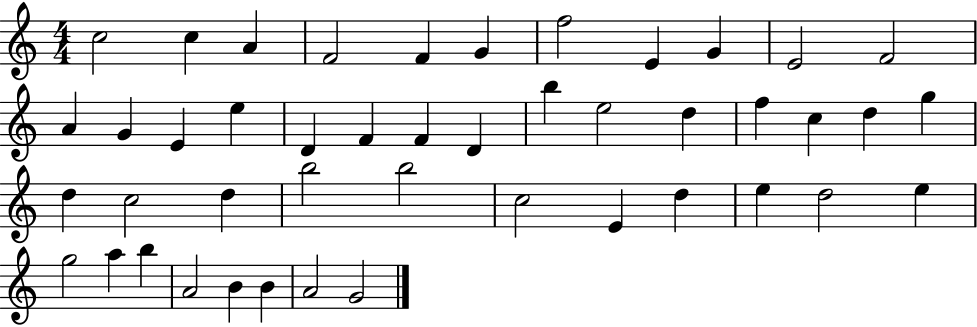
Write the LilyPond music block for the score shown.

{
  \clef treble
  \numericTimeSignature
  \time 4/4
  \key c \major
  c''2 c''4 a'4 | f'2 f'4 g'4 | f''2 e'4 g'4 | e'2 f'2 | \break a'4 g'4 e'4 e''4 | d'4 f'4 f'4 d'4 | b''4 e''2 d''4 | f''4 c''4 d''4 g''4 | \break d''4 c''2 d''4 | b''2 b''2 | c''2 e'4 d''4 | e''4 d''2 e''4 | \break g''2 a''4 b''4 | a'2 b'4 b'4 | a'2 g'2 | \bar "|."
}